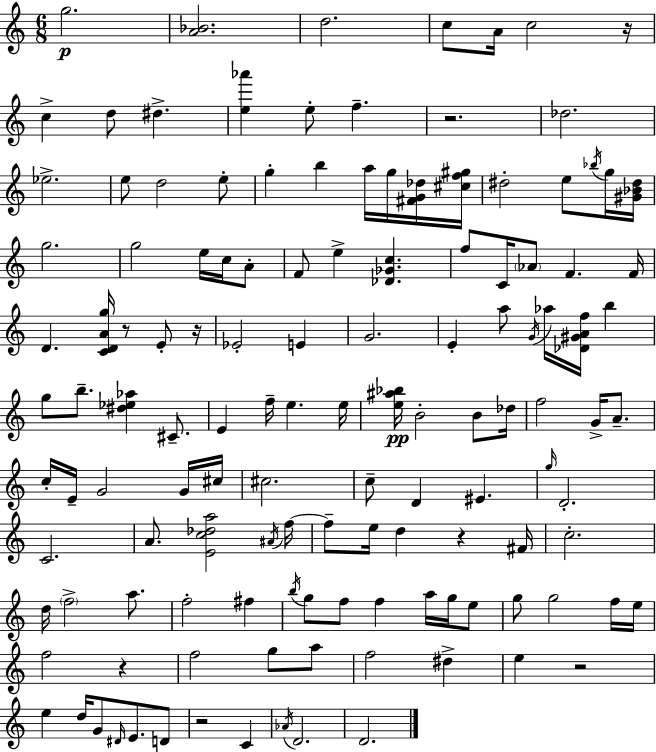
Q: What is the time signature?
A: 6/8